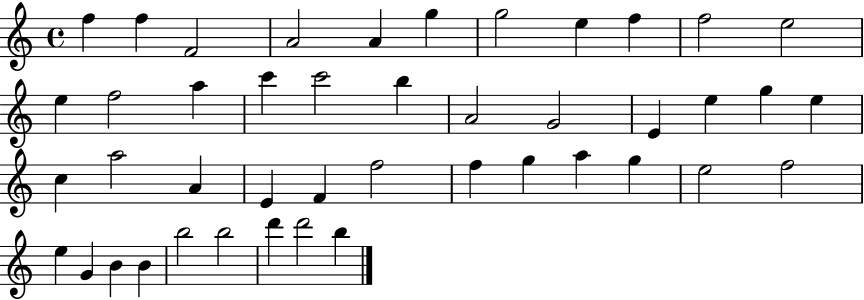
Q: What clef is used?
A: treble